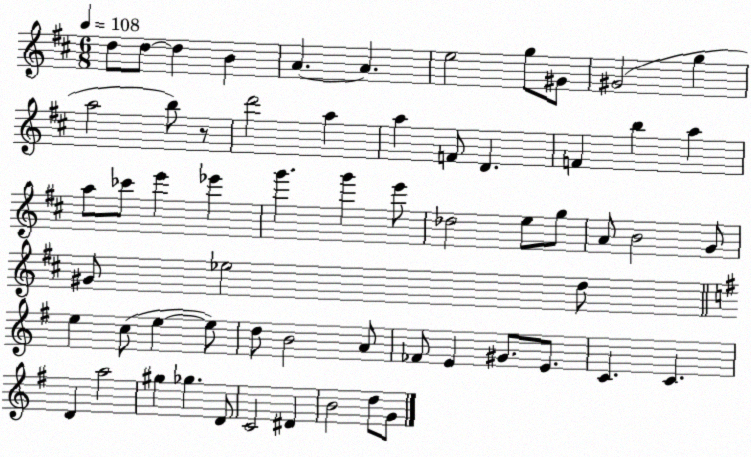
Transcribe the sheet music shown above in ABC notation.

X:1
T:
M:6/8
L:1/8
Q:1/4=108
K:D
d d- d2 B2 | A3- A3 | e4 g ^G | (^G4 =g2 |
a4 b) z | d'4 a2 | a2 =F D3 | =F2 b2 a2 |
a _c' e'2 _e'2 | g'3 g'2 e' | _d4 e g | A B4 G |
^G _e4 d ||
K:G
e2 (c e2- e) | d B4 A | _F E2 ^G3/2 E3/2 | C3 C3 |
D2 a4 | ^g2 _g3 D | C4 ^D2 | B4 d G |]